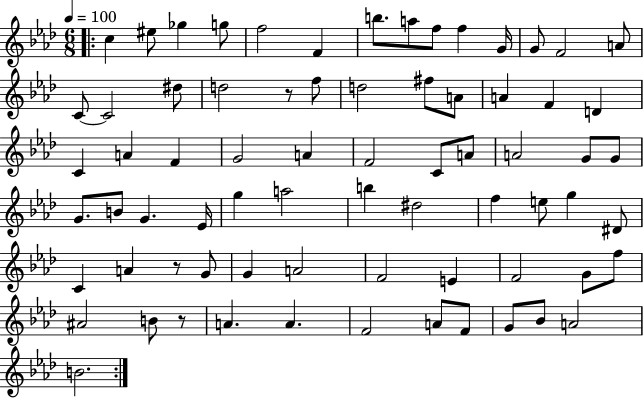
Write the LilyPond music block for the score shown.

{
  \clef treble
  \numericTimeSignature
  \time 6/8
  \key aes \major
  \tempo 4 = 100
  \repeat volta 2 { \bar ".|:" c''4 eis''8 ges''4 g''8 | f''2 f'4 | b''8. a''8 f''8 f''4 g'16 | g'8 f'2 a'8 | \break c'8~ c'2 dis''8 | d''2 r8 f''8 | d''2 fis''8 a'8 | a'4 f'4 d'4 | \break c'4 a'4 f'4 | g'2 a'4 | f'2 c'8 a'8 | a'2 g'8 g'8 | \break g'8. b'8 g'4. ees'16 | g''4 a''2 | b''4 dis''2 | f''4 e''8 g''4 dis'8 | \break c'4 a'4 r8 g'8 | g'4 a'2 | f'2 e'4 | f'2 g'8 f''8 | \break ais'2 b'8 r8 | a'4. a'4. | f'2 a'8 f'8 | g'8 bes'8 a'2 | \break b'2. | }
}